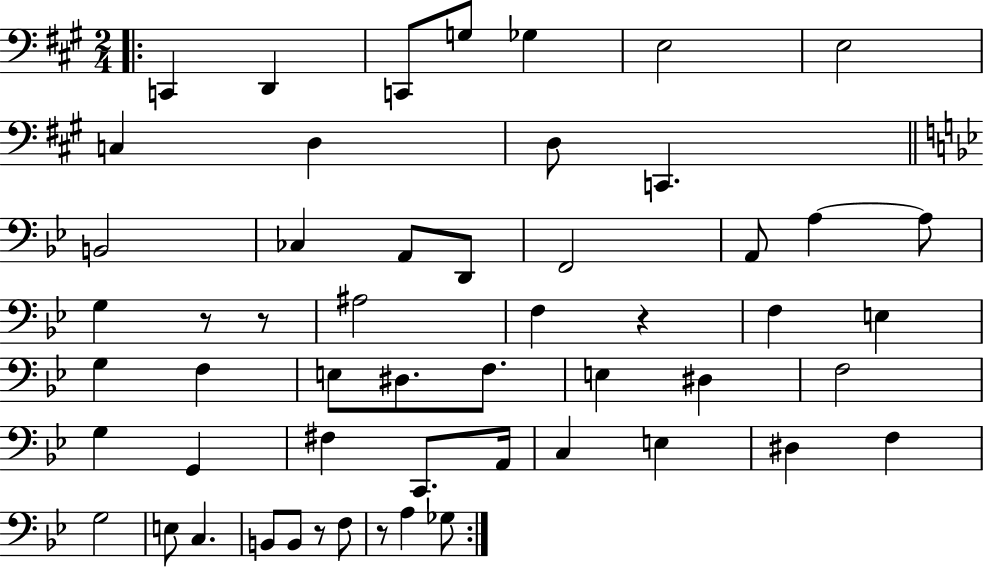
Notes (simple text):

C2/q D2/q C2/e G3/e Gb3/q E3/h E3/h C3/q D3/q D3/e C2/q. B2/h Cb3/q A2/e D2/e F2/h A2/e A3/q A3/e G3/q R/e R/e A#3/h F3/q R/q F3/q E3/q G3/q F3/q E3/e D#3/e. F3/e. E3/q D#3/q F3/h G3/q G2/q F#3/q C2/e. A2/s C3/q E3/q D#3/q F3/q G3/h E3/e C3/q. B2/e B2/e R/e F3/e R/e A3/q Gb3/e